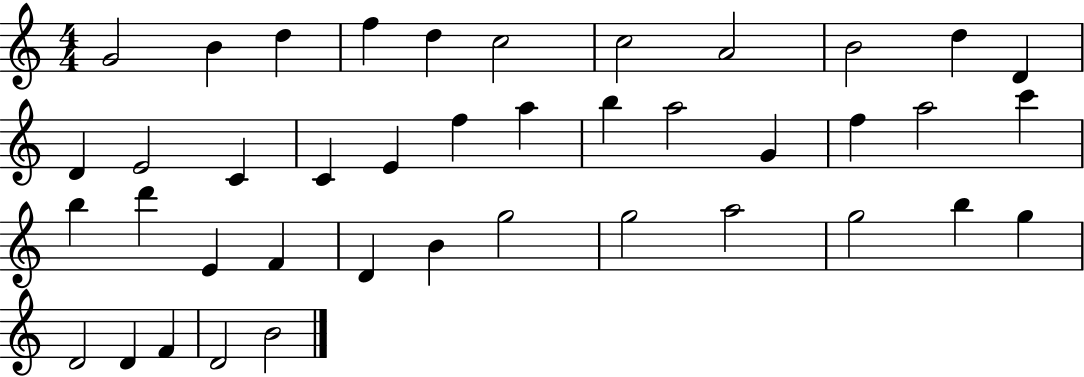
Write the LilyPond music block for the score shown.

{
  \clef treble
  \numericTimeSignature
  \time 4/4
  \key c \major
  g'2 b'4 d''4 | f''4 d''4 c''2 | c''2 a'2 | b'2 d''4 d'4 | \break d'4 e'2 c'4 | c'4 e'4 f''4 a''4 | b''4 a''2 g'4 | f''4 a''2 c'''4 | \break b''4 d'''4 e'4 f'4 | d'4 b'4 g''2 | g''2 a''2 | g''2 b''4 g''4 | \break d'2 d'4 f'4 | d'2 b'2 | \bar "|."
}